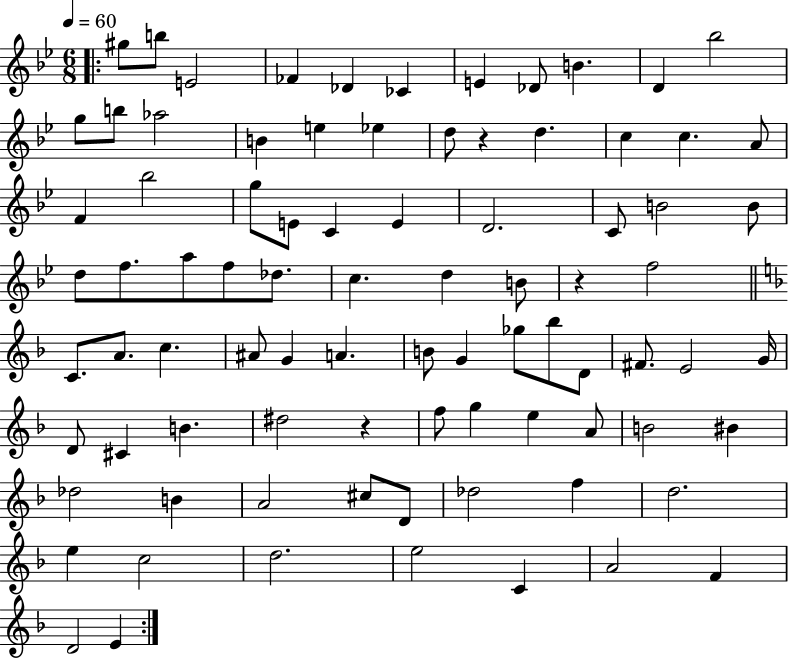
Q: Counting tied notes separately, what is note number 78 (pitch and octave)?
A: C4